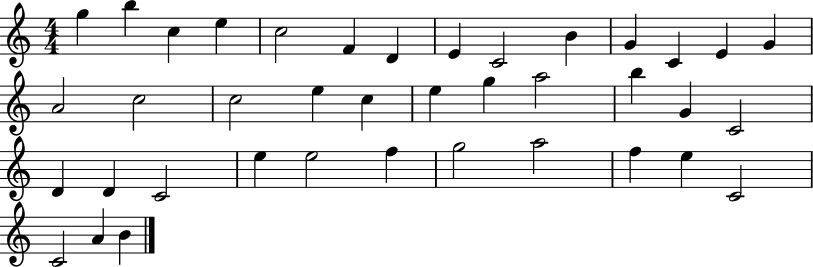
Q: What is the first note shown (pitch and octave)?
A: G5